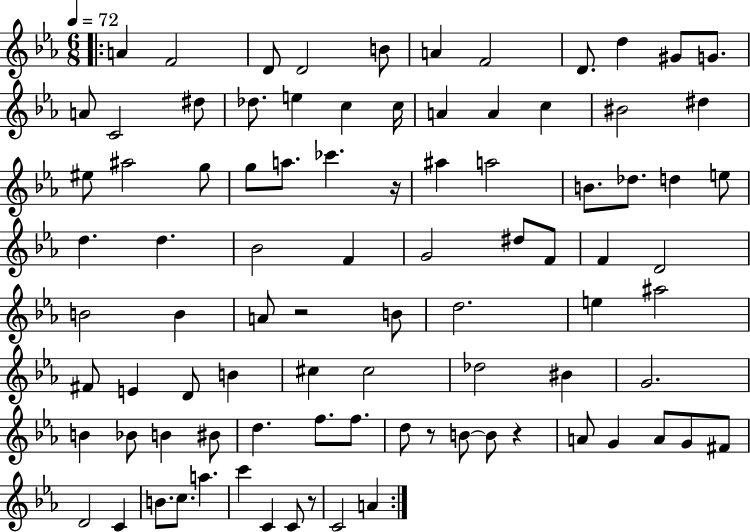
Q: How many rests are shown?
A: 5